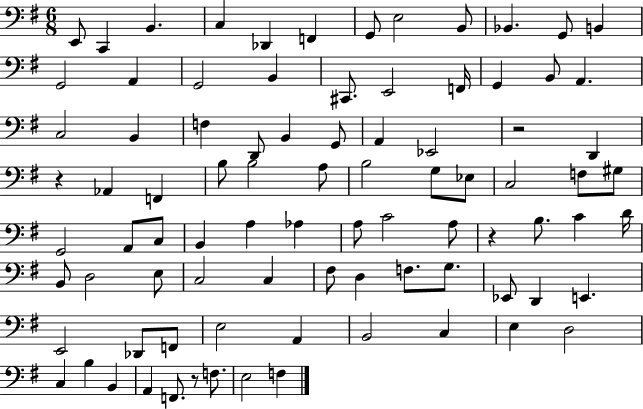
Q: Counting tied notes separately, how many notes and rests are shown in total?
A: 87